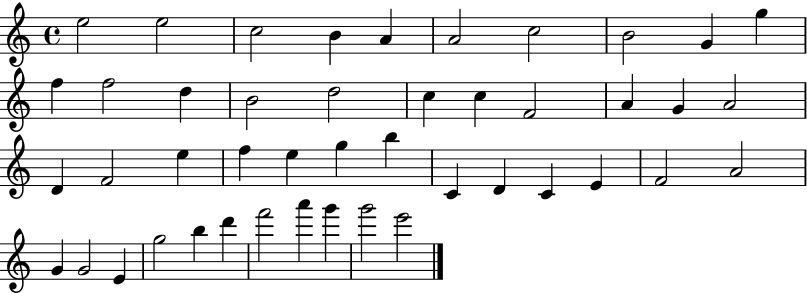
E5/h E5/h C5/h B4/q A4/q A4/h C5/h B4/h G4/q G5/q F5/q F5/h D5/q B4/h D5/h C5/q C5/q F4/h A4/q G4/q A4/h D4/q F4/h E5/q F5/q E5/q G5/q B5/q C4/q D4/q C4/q E4/q F4/h A4/h G4/q G4/h E4/q G5/h B5/q D6/q F6/h A6/q G6/q G6/h E6/h